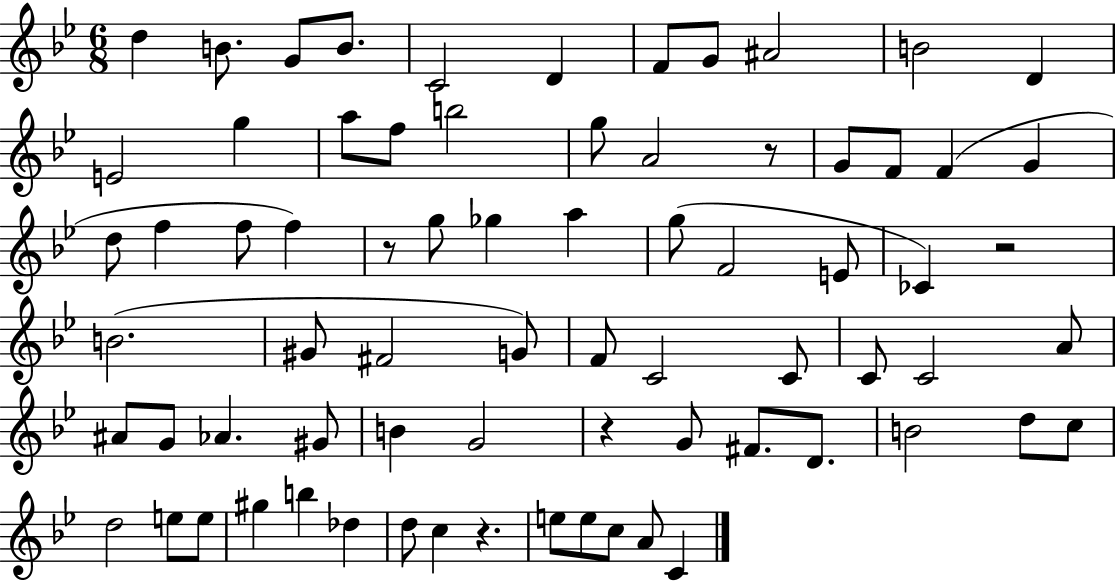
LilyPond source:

{
  \clef treble
  \numericTimeSignature
  \time 6/8
  \key bes \major
  d''4 b'8. g'8 b'8. | c'2 d'4 | f'8 g'8 ais'2 | b'2 d'4 | \break e'2 g''4 | a''8 f''8 b''2 | g''8 a'2 r8 | g'8 f'8 f'4( g'4 | \break d''8 f''4 f''8 f''4) | r8 g''8 ges''4 a''4 | g''8( f'2 e'8 | ces'4) r2 | \break b'2.( | gis'8 fis'2 g'8) | f'8 c'2 c'8 | c'8 c'2 a'8 | \break ais'8 g'8 aes'4. gis'8 | b'4 g'2 | r4 g'8 fis'8. d'8. | b'2 d''8 c''8 | \break d''2 e''8 e''8 | gis''4 b''4 des''4 | d''8 c''4 r4. | e''8 e''8 c''8 a'8 c'4 | \break \bar "|."
}